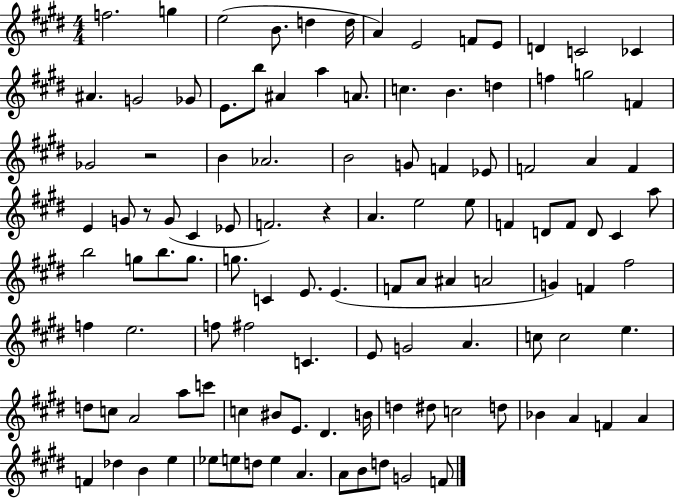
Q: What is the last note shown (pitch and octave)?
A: F4